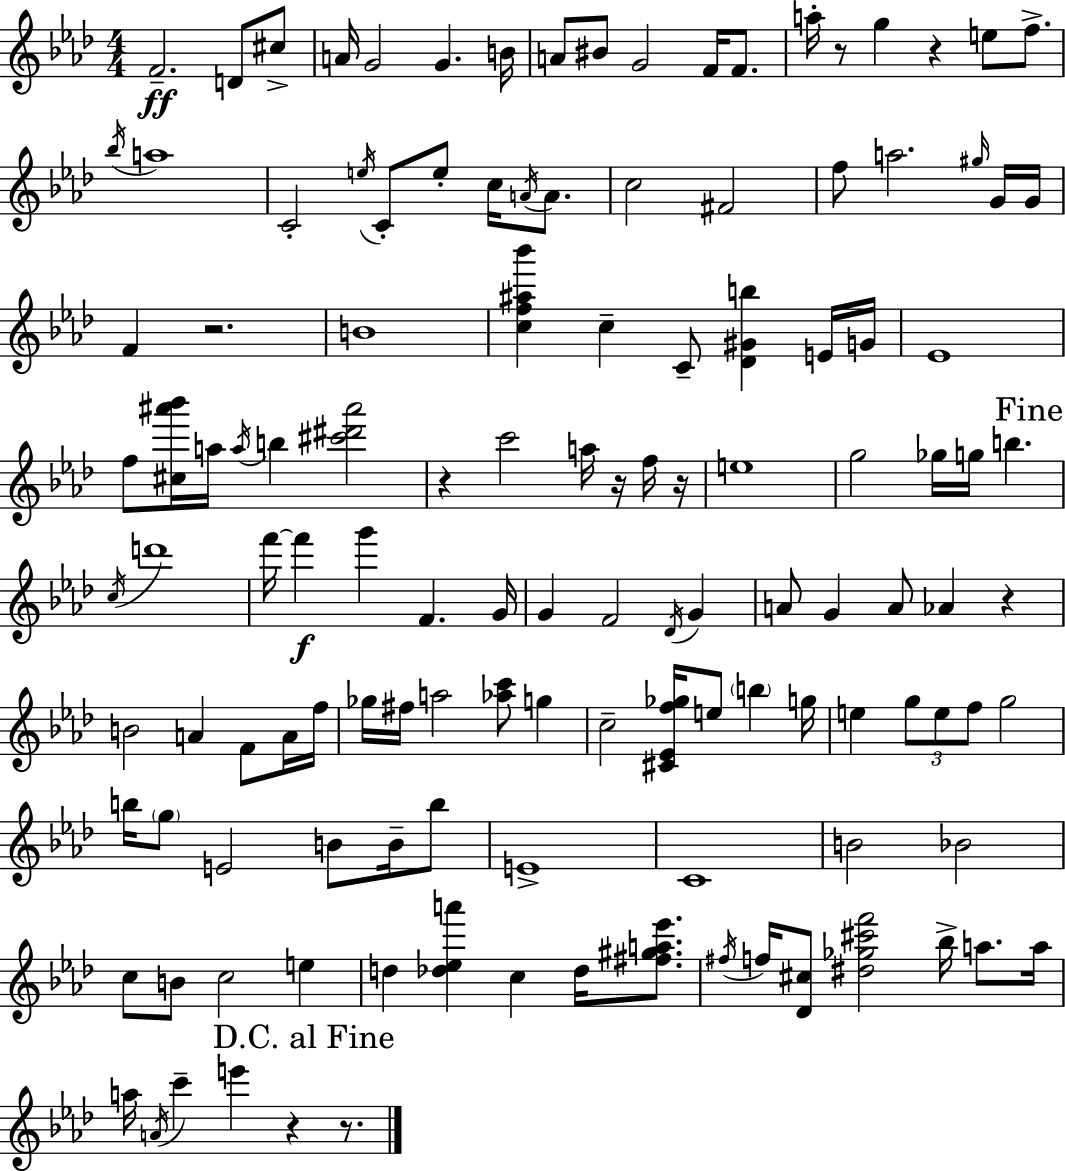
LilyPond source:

{
  \clef treble
  \numericTimeSignature
  \time 4/4
  \key f \minor
  f'2.--\ff d'8 cis''8-> | a'16 g'2 g'4. b'16 | a'8 bis'8 g'2 f'16 f'8. | a''16-. r8 g''4 r4 e''8 f''8.-> | \break \acciaccatura { bes''16 } a''1 | c'2-. \acciaccatura { e''16 } c'8-. e''8-. c''16 \acciaccatura { a'16 } a'8. | c''2 fis'2 | f''8 a''2. \grace { gis''16 } g'16 g'16 | \break f'4 r2. | b'1 | <c'' f'' ais'' bes'''>4 c''4-- c'8-- <des' gis' b''>4 e'16 g'16 | ees'1 | \break f''8 <cis'' ais''' bes'''>16 a''16 \acciaccatura { a''16 } b''4 <cis''' dis''' ais'''>2 | r4 c'''2 a''16 r16 f''16 r16 | e''1 | g''2 ges''16 g''16 b''4. | \break \once \override Score.RehearsalMark.break-visibility = #begin-of-line-invisible \once \override Score.RehearsalMark.self-alignment-X = #RIGHT \mark "Fine" \acciaccatura { c''16 } d'''1 | f'''16~ f'''4\f g'''4 f'4. g'16 | g'4 f'2 \acciaccatura { des'16 } g'4 | a'8 g'4 a'8 aes'4 r4 | \break b'2 a'4 f'8 a'16 f''16 | ges''16 fis''16 a''2 <aes'' c'''>8 g''4 | c''2-- <cis' ees' f'' ges''>16 e''8 \parenthesize b''4 g''16 | e''4 \tuplet 3/2 { g''8 e''8 f''8 } g''2 | \break b''16 \parenthesize g''8 e'2 b'8 b'16-- b''8 | e'1-> | c'1 | b'2 bes'2 | \break c''8 b'8 c''2 e''4 | d''4 <des'' ees'' a'''>4 c''4 des''16 <fis'' gis'' a'' ees'''>8. | \acciaccatura { fis''16 } f''16 <des' cis''>8 <dis'' ges'' cis''' f'''>2 bes''16-> a''8. a''16 | a''16 \acciaccatura { a'16 } c'''4-- e'''4 r4 r8. | \break \once \override Score.RehearsalMark.break-visibility = #begin-of-line-invisible \once \override Score.RehearsalMark.self-alignment-X = #RIGHT \mark "D.C. al Fine" \bar "|."
}